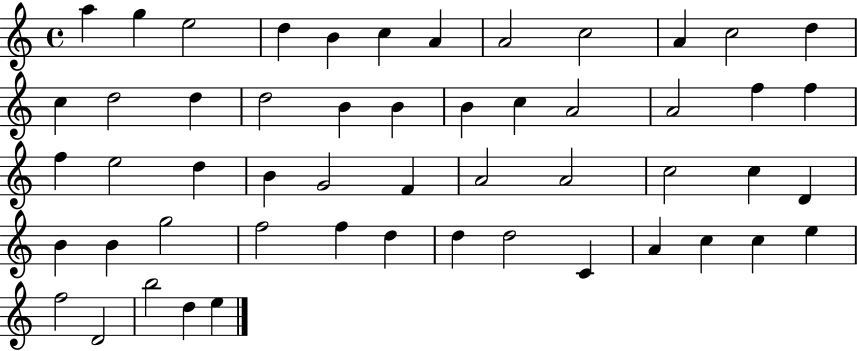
X:1
T:
M:C
L:1/8
K:C
a2 g2 e4 | d2 B2 c2 A2 | A4 c4 | A2 c4 d2 |
c2 d4 d2 | d4 B2 B2 | B2 c2 A4 | A4 f2 f2 |
f2 e4 d2 | B2 G4 F2 | A4 A4 | c4 c2 D2 |
B2 B2 g4 | f4 f2 d2 | d2 d4 C2 | A2 c2 c2 e2 |
f4 D4 | b4 d2 e2 |]